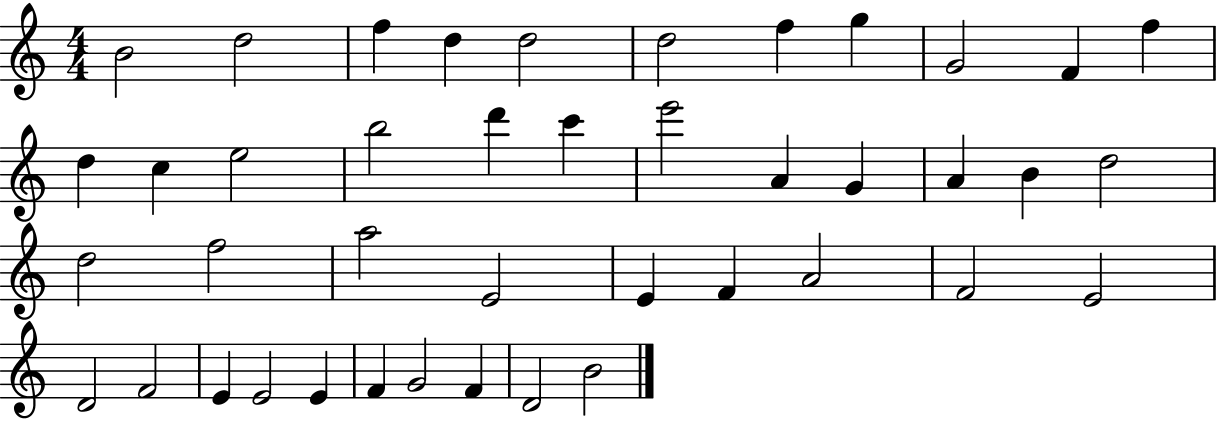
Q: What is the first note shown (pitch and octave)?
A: B4